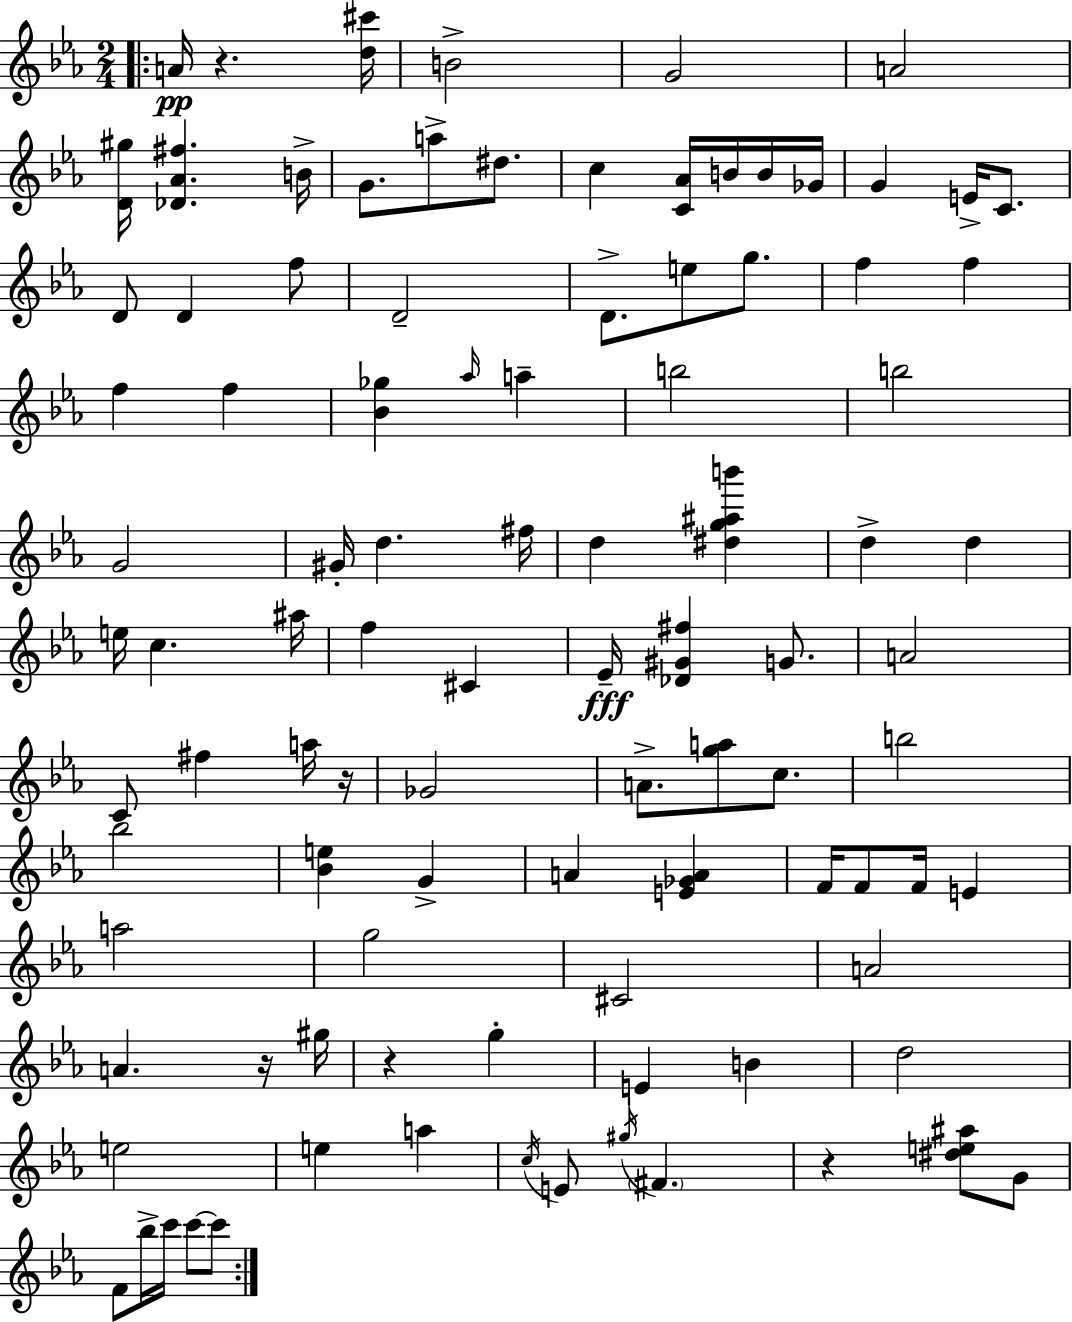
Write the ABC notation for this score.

X:1
T:
M:2/4
L:1/8
K:Cm
|: !pp!=A/2 z3 [d^c']/2 | !accent!=B4 | G4 | =A4 |
[D^g]/2 [_DA^f]3 !accent!=B/2 | G3/2 !accent!=a ^d3/2 | c2 [CA]/2 =B/2 =B/2 _G/2 | G2 !accent!=E/2 C3/2 |
D D2 f | !tenuto!D4 | !accent!D3/2 =e g3/2 | f2 f2 |
f2 f2 | [B_g]2 {a/2} !tenuto!=a2 | =b4 | =b4 |
G4 | .^G/2 d3 ^f/2 | d2 [^dg^a=b']2 | !accent!d2 d2 |
=e/2 c3 ^a/2 | f2 ^C2 | !fff!!tenuto!E/2 [_D^G^f]2 =G3/2 | =A4 |
C ^f2 =a/2 z/2 | _G4 | !accent!=A3/2 [g=a] c3/2 | =b4 |
b4 | [B=e]2 !accent!G2 | =A2 [=E_G=A]2 | F/2 F F/2 =E2 |
=a4 | g4 | ^C4 | =A4 |
=A3 z/2 ^g/2 | z2 .g2 | =E2 =B2 | d4 |
=e4 | =e2 =a2 | {/c/2} =E {/^g/2} ^F3 | z2 [^d=e^a] G |
F !accent!b/2 c'/2 c'- c' :|